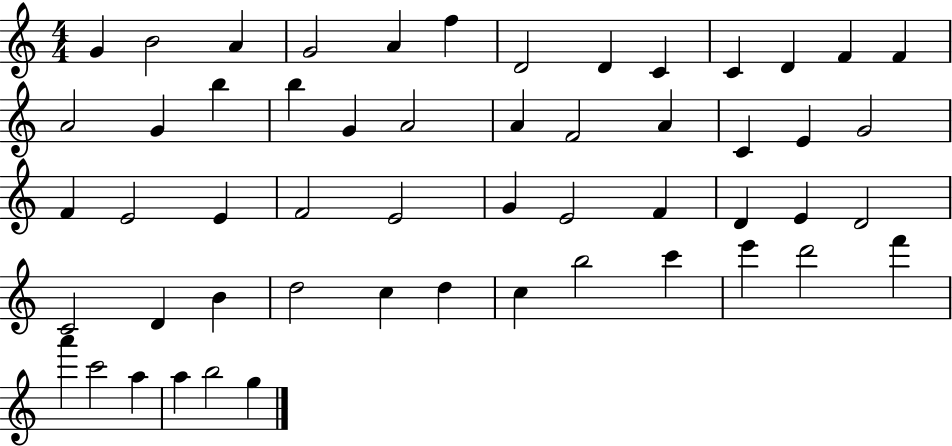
{
  \clef treble
  \numericTimeSignature
  \time 4/4
  \key c \major
  g'4 b'2 a'4 | g'2 a'4 f''4 | d'2 d'4 c'4 | c'4 d'4 f'4 f'4 | \break a'2 g'4 b''4 | b''4 g'4 a'2 | a'4 f'2 a'4 | c'4 e'4 g'2 | \break f'4 e'2 e'4 | f'2 e'2 | g'4 e'2 f'4 | d'4 e'4 d'2 | \break c'2 d'4 b'4 | d''2 c''4 d''4 | c''4 b''2 c'''4 | e'''4 d'''2 f'''4 | \break a'''4 c'''2 a''4 | a''4 b''2 g''4 | \bar "|."
}